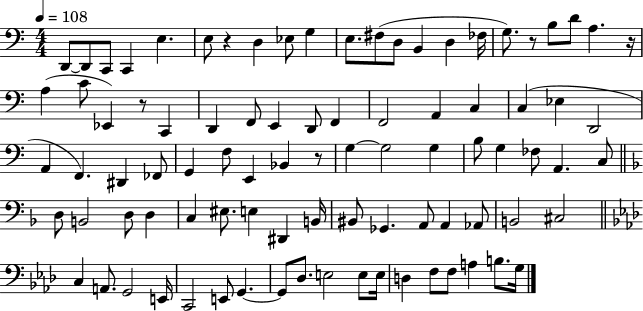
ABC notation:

X:1
T:
M:4/4
L:1/8
Q:1/4=108
K:C clef=bass
D,,- D,, C,, C,,2 E,3 | E, z2 D,2 _E, G,2 | E,3/2 (^F, D, B,,2 D,2 _F,/2 | G,3/2) z B, D A,3 z/2 |
(A,2 C _E,,2) z C,,2 | D,,2 F,, E,,2 D,, F,,2 | F,,4 A,,2 C,2 | (C,2 _E,2 D,,4 |
A,,2 F,,3) ^D,,2 _F,, | G,,2 F, E,,2 _B,,2 z | G,2- G,4 G,2 | B, G,2 _F, A,,3 C, ||
K:Dm clef=bass
D, =B,,4 D, D,2 | C,2 ^E,3/2 =E,2 ^D,,2 =B,,/2 | ^B,, _G,,3 A,, A,,2 _A,, | =B,,4 ^C,4 ||
K:Ab clef=bass
C,2 =A,,3/2 G,,4 =E,,/2 | C,,4 =E,, G,,3- | G,, D,3/2 =E,4 =E, =E,/2 | =D,2 F, F, =A,2 =B,3/2 G,/2 |]